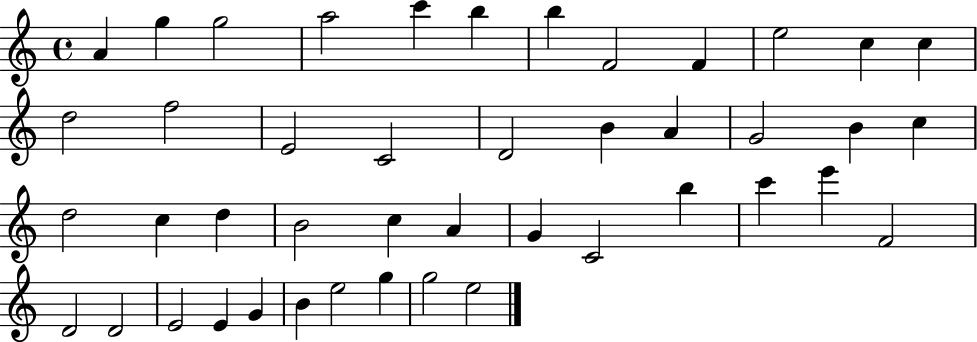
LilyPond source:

{
  \clef treble
  \time 4/4
  \defaultTimeSignature
  \key c \major
  a'4 g''4 g''2 | a''2 c'''4 b''4 | b''4 f'2 f'4 | e''2 c''4 c''4 | \break d''2 f''2 | e'2 c'2 | d'2 b'4 a'4 | g'2 b'4 c''4 | \break d''2 c''4 d''4 | b'2 c''4 a'4 | g'4 c'2 b''4 | c'''4 e'''4 f'2 | \break d'2 d'2 | e'2 e'4 g'4 | b'4 e''2 g''4 | g''2 e''2 | \break \bar "|."
}